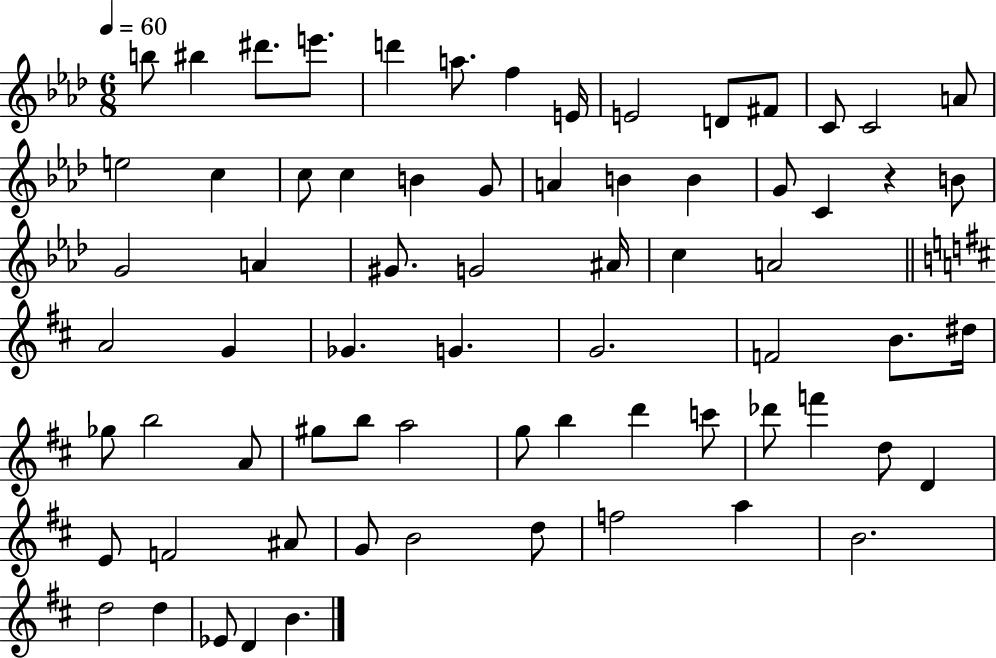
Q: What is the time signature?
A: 6/8